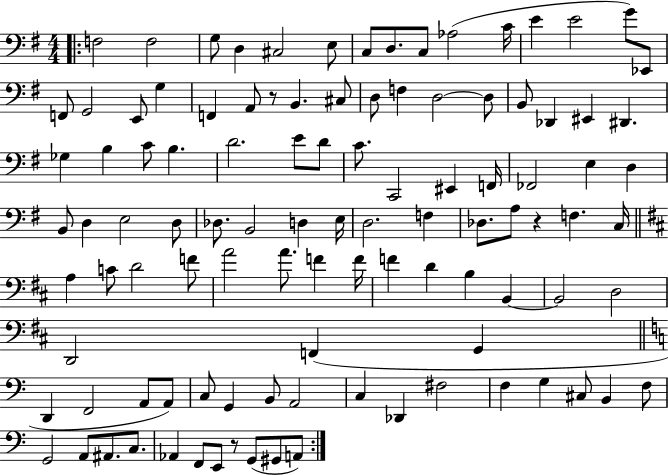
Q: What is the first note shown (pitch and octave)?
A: F3